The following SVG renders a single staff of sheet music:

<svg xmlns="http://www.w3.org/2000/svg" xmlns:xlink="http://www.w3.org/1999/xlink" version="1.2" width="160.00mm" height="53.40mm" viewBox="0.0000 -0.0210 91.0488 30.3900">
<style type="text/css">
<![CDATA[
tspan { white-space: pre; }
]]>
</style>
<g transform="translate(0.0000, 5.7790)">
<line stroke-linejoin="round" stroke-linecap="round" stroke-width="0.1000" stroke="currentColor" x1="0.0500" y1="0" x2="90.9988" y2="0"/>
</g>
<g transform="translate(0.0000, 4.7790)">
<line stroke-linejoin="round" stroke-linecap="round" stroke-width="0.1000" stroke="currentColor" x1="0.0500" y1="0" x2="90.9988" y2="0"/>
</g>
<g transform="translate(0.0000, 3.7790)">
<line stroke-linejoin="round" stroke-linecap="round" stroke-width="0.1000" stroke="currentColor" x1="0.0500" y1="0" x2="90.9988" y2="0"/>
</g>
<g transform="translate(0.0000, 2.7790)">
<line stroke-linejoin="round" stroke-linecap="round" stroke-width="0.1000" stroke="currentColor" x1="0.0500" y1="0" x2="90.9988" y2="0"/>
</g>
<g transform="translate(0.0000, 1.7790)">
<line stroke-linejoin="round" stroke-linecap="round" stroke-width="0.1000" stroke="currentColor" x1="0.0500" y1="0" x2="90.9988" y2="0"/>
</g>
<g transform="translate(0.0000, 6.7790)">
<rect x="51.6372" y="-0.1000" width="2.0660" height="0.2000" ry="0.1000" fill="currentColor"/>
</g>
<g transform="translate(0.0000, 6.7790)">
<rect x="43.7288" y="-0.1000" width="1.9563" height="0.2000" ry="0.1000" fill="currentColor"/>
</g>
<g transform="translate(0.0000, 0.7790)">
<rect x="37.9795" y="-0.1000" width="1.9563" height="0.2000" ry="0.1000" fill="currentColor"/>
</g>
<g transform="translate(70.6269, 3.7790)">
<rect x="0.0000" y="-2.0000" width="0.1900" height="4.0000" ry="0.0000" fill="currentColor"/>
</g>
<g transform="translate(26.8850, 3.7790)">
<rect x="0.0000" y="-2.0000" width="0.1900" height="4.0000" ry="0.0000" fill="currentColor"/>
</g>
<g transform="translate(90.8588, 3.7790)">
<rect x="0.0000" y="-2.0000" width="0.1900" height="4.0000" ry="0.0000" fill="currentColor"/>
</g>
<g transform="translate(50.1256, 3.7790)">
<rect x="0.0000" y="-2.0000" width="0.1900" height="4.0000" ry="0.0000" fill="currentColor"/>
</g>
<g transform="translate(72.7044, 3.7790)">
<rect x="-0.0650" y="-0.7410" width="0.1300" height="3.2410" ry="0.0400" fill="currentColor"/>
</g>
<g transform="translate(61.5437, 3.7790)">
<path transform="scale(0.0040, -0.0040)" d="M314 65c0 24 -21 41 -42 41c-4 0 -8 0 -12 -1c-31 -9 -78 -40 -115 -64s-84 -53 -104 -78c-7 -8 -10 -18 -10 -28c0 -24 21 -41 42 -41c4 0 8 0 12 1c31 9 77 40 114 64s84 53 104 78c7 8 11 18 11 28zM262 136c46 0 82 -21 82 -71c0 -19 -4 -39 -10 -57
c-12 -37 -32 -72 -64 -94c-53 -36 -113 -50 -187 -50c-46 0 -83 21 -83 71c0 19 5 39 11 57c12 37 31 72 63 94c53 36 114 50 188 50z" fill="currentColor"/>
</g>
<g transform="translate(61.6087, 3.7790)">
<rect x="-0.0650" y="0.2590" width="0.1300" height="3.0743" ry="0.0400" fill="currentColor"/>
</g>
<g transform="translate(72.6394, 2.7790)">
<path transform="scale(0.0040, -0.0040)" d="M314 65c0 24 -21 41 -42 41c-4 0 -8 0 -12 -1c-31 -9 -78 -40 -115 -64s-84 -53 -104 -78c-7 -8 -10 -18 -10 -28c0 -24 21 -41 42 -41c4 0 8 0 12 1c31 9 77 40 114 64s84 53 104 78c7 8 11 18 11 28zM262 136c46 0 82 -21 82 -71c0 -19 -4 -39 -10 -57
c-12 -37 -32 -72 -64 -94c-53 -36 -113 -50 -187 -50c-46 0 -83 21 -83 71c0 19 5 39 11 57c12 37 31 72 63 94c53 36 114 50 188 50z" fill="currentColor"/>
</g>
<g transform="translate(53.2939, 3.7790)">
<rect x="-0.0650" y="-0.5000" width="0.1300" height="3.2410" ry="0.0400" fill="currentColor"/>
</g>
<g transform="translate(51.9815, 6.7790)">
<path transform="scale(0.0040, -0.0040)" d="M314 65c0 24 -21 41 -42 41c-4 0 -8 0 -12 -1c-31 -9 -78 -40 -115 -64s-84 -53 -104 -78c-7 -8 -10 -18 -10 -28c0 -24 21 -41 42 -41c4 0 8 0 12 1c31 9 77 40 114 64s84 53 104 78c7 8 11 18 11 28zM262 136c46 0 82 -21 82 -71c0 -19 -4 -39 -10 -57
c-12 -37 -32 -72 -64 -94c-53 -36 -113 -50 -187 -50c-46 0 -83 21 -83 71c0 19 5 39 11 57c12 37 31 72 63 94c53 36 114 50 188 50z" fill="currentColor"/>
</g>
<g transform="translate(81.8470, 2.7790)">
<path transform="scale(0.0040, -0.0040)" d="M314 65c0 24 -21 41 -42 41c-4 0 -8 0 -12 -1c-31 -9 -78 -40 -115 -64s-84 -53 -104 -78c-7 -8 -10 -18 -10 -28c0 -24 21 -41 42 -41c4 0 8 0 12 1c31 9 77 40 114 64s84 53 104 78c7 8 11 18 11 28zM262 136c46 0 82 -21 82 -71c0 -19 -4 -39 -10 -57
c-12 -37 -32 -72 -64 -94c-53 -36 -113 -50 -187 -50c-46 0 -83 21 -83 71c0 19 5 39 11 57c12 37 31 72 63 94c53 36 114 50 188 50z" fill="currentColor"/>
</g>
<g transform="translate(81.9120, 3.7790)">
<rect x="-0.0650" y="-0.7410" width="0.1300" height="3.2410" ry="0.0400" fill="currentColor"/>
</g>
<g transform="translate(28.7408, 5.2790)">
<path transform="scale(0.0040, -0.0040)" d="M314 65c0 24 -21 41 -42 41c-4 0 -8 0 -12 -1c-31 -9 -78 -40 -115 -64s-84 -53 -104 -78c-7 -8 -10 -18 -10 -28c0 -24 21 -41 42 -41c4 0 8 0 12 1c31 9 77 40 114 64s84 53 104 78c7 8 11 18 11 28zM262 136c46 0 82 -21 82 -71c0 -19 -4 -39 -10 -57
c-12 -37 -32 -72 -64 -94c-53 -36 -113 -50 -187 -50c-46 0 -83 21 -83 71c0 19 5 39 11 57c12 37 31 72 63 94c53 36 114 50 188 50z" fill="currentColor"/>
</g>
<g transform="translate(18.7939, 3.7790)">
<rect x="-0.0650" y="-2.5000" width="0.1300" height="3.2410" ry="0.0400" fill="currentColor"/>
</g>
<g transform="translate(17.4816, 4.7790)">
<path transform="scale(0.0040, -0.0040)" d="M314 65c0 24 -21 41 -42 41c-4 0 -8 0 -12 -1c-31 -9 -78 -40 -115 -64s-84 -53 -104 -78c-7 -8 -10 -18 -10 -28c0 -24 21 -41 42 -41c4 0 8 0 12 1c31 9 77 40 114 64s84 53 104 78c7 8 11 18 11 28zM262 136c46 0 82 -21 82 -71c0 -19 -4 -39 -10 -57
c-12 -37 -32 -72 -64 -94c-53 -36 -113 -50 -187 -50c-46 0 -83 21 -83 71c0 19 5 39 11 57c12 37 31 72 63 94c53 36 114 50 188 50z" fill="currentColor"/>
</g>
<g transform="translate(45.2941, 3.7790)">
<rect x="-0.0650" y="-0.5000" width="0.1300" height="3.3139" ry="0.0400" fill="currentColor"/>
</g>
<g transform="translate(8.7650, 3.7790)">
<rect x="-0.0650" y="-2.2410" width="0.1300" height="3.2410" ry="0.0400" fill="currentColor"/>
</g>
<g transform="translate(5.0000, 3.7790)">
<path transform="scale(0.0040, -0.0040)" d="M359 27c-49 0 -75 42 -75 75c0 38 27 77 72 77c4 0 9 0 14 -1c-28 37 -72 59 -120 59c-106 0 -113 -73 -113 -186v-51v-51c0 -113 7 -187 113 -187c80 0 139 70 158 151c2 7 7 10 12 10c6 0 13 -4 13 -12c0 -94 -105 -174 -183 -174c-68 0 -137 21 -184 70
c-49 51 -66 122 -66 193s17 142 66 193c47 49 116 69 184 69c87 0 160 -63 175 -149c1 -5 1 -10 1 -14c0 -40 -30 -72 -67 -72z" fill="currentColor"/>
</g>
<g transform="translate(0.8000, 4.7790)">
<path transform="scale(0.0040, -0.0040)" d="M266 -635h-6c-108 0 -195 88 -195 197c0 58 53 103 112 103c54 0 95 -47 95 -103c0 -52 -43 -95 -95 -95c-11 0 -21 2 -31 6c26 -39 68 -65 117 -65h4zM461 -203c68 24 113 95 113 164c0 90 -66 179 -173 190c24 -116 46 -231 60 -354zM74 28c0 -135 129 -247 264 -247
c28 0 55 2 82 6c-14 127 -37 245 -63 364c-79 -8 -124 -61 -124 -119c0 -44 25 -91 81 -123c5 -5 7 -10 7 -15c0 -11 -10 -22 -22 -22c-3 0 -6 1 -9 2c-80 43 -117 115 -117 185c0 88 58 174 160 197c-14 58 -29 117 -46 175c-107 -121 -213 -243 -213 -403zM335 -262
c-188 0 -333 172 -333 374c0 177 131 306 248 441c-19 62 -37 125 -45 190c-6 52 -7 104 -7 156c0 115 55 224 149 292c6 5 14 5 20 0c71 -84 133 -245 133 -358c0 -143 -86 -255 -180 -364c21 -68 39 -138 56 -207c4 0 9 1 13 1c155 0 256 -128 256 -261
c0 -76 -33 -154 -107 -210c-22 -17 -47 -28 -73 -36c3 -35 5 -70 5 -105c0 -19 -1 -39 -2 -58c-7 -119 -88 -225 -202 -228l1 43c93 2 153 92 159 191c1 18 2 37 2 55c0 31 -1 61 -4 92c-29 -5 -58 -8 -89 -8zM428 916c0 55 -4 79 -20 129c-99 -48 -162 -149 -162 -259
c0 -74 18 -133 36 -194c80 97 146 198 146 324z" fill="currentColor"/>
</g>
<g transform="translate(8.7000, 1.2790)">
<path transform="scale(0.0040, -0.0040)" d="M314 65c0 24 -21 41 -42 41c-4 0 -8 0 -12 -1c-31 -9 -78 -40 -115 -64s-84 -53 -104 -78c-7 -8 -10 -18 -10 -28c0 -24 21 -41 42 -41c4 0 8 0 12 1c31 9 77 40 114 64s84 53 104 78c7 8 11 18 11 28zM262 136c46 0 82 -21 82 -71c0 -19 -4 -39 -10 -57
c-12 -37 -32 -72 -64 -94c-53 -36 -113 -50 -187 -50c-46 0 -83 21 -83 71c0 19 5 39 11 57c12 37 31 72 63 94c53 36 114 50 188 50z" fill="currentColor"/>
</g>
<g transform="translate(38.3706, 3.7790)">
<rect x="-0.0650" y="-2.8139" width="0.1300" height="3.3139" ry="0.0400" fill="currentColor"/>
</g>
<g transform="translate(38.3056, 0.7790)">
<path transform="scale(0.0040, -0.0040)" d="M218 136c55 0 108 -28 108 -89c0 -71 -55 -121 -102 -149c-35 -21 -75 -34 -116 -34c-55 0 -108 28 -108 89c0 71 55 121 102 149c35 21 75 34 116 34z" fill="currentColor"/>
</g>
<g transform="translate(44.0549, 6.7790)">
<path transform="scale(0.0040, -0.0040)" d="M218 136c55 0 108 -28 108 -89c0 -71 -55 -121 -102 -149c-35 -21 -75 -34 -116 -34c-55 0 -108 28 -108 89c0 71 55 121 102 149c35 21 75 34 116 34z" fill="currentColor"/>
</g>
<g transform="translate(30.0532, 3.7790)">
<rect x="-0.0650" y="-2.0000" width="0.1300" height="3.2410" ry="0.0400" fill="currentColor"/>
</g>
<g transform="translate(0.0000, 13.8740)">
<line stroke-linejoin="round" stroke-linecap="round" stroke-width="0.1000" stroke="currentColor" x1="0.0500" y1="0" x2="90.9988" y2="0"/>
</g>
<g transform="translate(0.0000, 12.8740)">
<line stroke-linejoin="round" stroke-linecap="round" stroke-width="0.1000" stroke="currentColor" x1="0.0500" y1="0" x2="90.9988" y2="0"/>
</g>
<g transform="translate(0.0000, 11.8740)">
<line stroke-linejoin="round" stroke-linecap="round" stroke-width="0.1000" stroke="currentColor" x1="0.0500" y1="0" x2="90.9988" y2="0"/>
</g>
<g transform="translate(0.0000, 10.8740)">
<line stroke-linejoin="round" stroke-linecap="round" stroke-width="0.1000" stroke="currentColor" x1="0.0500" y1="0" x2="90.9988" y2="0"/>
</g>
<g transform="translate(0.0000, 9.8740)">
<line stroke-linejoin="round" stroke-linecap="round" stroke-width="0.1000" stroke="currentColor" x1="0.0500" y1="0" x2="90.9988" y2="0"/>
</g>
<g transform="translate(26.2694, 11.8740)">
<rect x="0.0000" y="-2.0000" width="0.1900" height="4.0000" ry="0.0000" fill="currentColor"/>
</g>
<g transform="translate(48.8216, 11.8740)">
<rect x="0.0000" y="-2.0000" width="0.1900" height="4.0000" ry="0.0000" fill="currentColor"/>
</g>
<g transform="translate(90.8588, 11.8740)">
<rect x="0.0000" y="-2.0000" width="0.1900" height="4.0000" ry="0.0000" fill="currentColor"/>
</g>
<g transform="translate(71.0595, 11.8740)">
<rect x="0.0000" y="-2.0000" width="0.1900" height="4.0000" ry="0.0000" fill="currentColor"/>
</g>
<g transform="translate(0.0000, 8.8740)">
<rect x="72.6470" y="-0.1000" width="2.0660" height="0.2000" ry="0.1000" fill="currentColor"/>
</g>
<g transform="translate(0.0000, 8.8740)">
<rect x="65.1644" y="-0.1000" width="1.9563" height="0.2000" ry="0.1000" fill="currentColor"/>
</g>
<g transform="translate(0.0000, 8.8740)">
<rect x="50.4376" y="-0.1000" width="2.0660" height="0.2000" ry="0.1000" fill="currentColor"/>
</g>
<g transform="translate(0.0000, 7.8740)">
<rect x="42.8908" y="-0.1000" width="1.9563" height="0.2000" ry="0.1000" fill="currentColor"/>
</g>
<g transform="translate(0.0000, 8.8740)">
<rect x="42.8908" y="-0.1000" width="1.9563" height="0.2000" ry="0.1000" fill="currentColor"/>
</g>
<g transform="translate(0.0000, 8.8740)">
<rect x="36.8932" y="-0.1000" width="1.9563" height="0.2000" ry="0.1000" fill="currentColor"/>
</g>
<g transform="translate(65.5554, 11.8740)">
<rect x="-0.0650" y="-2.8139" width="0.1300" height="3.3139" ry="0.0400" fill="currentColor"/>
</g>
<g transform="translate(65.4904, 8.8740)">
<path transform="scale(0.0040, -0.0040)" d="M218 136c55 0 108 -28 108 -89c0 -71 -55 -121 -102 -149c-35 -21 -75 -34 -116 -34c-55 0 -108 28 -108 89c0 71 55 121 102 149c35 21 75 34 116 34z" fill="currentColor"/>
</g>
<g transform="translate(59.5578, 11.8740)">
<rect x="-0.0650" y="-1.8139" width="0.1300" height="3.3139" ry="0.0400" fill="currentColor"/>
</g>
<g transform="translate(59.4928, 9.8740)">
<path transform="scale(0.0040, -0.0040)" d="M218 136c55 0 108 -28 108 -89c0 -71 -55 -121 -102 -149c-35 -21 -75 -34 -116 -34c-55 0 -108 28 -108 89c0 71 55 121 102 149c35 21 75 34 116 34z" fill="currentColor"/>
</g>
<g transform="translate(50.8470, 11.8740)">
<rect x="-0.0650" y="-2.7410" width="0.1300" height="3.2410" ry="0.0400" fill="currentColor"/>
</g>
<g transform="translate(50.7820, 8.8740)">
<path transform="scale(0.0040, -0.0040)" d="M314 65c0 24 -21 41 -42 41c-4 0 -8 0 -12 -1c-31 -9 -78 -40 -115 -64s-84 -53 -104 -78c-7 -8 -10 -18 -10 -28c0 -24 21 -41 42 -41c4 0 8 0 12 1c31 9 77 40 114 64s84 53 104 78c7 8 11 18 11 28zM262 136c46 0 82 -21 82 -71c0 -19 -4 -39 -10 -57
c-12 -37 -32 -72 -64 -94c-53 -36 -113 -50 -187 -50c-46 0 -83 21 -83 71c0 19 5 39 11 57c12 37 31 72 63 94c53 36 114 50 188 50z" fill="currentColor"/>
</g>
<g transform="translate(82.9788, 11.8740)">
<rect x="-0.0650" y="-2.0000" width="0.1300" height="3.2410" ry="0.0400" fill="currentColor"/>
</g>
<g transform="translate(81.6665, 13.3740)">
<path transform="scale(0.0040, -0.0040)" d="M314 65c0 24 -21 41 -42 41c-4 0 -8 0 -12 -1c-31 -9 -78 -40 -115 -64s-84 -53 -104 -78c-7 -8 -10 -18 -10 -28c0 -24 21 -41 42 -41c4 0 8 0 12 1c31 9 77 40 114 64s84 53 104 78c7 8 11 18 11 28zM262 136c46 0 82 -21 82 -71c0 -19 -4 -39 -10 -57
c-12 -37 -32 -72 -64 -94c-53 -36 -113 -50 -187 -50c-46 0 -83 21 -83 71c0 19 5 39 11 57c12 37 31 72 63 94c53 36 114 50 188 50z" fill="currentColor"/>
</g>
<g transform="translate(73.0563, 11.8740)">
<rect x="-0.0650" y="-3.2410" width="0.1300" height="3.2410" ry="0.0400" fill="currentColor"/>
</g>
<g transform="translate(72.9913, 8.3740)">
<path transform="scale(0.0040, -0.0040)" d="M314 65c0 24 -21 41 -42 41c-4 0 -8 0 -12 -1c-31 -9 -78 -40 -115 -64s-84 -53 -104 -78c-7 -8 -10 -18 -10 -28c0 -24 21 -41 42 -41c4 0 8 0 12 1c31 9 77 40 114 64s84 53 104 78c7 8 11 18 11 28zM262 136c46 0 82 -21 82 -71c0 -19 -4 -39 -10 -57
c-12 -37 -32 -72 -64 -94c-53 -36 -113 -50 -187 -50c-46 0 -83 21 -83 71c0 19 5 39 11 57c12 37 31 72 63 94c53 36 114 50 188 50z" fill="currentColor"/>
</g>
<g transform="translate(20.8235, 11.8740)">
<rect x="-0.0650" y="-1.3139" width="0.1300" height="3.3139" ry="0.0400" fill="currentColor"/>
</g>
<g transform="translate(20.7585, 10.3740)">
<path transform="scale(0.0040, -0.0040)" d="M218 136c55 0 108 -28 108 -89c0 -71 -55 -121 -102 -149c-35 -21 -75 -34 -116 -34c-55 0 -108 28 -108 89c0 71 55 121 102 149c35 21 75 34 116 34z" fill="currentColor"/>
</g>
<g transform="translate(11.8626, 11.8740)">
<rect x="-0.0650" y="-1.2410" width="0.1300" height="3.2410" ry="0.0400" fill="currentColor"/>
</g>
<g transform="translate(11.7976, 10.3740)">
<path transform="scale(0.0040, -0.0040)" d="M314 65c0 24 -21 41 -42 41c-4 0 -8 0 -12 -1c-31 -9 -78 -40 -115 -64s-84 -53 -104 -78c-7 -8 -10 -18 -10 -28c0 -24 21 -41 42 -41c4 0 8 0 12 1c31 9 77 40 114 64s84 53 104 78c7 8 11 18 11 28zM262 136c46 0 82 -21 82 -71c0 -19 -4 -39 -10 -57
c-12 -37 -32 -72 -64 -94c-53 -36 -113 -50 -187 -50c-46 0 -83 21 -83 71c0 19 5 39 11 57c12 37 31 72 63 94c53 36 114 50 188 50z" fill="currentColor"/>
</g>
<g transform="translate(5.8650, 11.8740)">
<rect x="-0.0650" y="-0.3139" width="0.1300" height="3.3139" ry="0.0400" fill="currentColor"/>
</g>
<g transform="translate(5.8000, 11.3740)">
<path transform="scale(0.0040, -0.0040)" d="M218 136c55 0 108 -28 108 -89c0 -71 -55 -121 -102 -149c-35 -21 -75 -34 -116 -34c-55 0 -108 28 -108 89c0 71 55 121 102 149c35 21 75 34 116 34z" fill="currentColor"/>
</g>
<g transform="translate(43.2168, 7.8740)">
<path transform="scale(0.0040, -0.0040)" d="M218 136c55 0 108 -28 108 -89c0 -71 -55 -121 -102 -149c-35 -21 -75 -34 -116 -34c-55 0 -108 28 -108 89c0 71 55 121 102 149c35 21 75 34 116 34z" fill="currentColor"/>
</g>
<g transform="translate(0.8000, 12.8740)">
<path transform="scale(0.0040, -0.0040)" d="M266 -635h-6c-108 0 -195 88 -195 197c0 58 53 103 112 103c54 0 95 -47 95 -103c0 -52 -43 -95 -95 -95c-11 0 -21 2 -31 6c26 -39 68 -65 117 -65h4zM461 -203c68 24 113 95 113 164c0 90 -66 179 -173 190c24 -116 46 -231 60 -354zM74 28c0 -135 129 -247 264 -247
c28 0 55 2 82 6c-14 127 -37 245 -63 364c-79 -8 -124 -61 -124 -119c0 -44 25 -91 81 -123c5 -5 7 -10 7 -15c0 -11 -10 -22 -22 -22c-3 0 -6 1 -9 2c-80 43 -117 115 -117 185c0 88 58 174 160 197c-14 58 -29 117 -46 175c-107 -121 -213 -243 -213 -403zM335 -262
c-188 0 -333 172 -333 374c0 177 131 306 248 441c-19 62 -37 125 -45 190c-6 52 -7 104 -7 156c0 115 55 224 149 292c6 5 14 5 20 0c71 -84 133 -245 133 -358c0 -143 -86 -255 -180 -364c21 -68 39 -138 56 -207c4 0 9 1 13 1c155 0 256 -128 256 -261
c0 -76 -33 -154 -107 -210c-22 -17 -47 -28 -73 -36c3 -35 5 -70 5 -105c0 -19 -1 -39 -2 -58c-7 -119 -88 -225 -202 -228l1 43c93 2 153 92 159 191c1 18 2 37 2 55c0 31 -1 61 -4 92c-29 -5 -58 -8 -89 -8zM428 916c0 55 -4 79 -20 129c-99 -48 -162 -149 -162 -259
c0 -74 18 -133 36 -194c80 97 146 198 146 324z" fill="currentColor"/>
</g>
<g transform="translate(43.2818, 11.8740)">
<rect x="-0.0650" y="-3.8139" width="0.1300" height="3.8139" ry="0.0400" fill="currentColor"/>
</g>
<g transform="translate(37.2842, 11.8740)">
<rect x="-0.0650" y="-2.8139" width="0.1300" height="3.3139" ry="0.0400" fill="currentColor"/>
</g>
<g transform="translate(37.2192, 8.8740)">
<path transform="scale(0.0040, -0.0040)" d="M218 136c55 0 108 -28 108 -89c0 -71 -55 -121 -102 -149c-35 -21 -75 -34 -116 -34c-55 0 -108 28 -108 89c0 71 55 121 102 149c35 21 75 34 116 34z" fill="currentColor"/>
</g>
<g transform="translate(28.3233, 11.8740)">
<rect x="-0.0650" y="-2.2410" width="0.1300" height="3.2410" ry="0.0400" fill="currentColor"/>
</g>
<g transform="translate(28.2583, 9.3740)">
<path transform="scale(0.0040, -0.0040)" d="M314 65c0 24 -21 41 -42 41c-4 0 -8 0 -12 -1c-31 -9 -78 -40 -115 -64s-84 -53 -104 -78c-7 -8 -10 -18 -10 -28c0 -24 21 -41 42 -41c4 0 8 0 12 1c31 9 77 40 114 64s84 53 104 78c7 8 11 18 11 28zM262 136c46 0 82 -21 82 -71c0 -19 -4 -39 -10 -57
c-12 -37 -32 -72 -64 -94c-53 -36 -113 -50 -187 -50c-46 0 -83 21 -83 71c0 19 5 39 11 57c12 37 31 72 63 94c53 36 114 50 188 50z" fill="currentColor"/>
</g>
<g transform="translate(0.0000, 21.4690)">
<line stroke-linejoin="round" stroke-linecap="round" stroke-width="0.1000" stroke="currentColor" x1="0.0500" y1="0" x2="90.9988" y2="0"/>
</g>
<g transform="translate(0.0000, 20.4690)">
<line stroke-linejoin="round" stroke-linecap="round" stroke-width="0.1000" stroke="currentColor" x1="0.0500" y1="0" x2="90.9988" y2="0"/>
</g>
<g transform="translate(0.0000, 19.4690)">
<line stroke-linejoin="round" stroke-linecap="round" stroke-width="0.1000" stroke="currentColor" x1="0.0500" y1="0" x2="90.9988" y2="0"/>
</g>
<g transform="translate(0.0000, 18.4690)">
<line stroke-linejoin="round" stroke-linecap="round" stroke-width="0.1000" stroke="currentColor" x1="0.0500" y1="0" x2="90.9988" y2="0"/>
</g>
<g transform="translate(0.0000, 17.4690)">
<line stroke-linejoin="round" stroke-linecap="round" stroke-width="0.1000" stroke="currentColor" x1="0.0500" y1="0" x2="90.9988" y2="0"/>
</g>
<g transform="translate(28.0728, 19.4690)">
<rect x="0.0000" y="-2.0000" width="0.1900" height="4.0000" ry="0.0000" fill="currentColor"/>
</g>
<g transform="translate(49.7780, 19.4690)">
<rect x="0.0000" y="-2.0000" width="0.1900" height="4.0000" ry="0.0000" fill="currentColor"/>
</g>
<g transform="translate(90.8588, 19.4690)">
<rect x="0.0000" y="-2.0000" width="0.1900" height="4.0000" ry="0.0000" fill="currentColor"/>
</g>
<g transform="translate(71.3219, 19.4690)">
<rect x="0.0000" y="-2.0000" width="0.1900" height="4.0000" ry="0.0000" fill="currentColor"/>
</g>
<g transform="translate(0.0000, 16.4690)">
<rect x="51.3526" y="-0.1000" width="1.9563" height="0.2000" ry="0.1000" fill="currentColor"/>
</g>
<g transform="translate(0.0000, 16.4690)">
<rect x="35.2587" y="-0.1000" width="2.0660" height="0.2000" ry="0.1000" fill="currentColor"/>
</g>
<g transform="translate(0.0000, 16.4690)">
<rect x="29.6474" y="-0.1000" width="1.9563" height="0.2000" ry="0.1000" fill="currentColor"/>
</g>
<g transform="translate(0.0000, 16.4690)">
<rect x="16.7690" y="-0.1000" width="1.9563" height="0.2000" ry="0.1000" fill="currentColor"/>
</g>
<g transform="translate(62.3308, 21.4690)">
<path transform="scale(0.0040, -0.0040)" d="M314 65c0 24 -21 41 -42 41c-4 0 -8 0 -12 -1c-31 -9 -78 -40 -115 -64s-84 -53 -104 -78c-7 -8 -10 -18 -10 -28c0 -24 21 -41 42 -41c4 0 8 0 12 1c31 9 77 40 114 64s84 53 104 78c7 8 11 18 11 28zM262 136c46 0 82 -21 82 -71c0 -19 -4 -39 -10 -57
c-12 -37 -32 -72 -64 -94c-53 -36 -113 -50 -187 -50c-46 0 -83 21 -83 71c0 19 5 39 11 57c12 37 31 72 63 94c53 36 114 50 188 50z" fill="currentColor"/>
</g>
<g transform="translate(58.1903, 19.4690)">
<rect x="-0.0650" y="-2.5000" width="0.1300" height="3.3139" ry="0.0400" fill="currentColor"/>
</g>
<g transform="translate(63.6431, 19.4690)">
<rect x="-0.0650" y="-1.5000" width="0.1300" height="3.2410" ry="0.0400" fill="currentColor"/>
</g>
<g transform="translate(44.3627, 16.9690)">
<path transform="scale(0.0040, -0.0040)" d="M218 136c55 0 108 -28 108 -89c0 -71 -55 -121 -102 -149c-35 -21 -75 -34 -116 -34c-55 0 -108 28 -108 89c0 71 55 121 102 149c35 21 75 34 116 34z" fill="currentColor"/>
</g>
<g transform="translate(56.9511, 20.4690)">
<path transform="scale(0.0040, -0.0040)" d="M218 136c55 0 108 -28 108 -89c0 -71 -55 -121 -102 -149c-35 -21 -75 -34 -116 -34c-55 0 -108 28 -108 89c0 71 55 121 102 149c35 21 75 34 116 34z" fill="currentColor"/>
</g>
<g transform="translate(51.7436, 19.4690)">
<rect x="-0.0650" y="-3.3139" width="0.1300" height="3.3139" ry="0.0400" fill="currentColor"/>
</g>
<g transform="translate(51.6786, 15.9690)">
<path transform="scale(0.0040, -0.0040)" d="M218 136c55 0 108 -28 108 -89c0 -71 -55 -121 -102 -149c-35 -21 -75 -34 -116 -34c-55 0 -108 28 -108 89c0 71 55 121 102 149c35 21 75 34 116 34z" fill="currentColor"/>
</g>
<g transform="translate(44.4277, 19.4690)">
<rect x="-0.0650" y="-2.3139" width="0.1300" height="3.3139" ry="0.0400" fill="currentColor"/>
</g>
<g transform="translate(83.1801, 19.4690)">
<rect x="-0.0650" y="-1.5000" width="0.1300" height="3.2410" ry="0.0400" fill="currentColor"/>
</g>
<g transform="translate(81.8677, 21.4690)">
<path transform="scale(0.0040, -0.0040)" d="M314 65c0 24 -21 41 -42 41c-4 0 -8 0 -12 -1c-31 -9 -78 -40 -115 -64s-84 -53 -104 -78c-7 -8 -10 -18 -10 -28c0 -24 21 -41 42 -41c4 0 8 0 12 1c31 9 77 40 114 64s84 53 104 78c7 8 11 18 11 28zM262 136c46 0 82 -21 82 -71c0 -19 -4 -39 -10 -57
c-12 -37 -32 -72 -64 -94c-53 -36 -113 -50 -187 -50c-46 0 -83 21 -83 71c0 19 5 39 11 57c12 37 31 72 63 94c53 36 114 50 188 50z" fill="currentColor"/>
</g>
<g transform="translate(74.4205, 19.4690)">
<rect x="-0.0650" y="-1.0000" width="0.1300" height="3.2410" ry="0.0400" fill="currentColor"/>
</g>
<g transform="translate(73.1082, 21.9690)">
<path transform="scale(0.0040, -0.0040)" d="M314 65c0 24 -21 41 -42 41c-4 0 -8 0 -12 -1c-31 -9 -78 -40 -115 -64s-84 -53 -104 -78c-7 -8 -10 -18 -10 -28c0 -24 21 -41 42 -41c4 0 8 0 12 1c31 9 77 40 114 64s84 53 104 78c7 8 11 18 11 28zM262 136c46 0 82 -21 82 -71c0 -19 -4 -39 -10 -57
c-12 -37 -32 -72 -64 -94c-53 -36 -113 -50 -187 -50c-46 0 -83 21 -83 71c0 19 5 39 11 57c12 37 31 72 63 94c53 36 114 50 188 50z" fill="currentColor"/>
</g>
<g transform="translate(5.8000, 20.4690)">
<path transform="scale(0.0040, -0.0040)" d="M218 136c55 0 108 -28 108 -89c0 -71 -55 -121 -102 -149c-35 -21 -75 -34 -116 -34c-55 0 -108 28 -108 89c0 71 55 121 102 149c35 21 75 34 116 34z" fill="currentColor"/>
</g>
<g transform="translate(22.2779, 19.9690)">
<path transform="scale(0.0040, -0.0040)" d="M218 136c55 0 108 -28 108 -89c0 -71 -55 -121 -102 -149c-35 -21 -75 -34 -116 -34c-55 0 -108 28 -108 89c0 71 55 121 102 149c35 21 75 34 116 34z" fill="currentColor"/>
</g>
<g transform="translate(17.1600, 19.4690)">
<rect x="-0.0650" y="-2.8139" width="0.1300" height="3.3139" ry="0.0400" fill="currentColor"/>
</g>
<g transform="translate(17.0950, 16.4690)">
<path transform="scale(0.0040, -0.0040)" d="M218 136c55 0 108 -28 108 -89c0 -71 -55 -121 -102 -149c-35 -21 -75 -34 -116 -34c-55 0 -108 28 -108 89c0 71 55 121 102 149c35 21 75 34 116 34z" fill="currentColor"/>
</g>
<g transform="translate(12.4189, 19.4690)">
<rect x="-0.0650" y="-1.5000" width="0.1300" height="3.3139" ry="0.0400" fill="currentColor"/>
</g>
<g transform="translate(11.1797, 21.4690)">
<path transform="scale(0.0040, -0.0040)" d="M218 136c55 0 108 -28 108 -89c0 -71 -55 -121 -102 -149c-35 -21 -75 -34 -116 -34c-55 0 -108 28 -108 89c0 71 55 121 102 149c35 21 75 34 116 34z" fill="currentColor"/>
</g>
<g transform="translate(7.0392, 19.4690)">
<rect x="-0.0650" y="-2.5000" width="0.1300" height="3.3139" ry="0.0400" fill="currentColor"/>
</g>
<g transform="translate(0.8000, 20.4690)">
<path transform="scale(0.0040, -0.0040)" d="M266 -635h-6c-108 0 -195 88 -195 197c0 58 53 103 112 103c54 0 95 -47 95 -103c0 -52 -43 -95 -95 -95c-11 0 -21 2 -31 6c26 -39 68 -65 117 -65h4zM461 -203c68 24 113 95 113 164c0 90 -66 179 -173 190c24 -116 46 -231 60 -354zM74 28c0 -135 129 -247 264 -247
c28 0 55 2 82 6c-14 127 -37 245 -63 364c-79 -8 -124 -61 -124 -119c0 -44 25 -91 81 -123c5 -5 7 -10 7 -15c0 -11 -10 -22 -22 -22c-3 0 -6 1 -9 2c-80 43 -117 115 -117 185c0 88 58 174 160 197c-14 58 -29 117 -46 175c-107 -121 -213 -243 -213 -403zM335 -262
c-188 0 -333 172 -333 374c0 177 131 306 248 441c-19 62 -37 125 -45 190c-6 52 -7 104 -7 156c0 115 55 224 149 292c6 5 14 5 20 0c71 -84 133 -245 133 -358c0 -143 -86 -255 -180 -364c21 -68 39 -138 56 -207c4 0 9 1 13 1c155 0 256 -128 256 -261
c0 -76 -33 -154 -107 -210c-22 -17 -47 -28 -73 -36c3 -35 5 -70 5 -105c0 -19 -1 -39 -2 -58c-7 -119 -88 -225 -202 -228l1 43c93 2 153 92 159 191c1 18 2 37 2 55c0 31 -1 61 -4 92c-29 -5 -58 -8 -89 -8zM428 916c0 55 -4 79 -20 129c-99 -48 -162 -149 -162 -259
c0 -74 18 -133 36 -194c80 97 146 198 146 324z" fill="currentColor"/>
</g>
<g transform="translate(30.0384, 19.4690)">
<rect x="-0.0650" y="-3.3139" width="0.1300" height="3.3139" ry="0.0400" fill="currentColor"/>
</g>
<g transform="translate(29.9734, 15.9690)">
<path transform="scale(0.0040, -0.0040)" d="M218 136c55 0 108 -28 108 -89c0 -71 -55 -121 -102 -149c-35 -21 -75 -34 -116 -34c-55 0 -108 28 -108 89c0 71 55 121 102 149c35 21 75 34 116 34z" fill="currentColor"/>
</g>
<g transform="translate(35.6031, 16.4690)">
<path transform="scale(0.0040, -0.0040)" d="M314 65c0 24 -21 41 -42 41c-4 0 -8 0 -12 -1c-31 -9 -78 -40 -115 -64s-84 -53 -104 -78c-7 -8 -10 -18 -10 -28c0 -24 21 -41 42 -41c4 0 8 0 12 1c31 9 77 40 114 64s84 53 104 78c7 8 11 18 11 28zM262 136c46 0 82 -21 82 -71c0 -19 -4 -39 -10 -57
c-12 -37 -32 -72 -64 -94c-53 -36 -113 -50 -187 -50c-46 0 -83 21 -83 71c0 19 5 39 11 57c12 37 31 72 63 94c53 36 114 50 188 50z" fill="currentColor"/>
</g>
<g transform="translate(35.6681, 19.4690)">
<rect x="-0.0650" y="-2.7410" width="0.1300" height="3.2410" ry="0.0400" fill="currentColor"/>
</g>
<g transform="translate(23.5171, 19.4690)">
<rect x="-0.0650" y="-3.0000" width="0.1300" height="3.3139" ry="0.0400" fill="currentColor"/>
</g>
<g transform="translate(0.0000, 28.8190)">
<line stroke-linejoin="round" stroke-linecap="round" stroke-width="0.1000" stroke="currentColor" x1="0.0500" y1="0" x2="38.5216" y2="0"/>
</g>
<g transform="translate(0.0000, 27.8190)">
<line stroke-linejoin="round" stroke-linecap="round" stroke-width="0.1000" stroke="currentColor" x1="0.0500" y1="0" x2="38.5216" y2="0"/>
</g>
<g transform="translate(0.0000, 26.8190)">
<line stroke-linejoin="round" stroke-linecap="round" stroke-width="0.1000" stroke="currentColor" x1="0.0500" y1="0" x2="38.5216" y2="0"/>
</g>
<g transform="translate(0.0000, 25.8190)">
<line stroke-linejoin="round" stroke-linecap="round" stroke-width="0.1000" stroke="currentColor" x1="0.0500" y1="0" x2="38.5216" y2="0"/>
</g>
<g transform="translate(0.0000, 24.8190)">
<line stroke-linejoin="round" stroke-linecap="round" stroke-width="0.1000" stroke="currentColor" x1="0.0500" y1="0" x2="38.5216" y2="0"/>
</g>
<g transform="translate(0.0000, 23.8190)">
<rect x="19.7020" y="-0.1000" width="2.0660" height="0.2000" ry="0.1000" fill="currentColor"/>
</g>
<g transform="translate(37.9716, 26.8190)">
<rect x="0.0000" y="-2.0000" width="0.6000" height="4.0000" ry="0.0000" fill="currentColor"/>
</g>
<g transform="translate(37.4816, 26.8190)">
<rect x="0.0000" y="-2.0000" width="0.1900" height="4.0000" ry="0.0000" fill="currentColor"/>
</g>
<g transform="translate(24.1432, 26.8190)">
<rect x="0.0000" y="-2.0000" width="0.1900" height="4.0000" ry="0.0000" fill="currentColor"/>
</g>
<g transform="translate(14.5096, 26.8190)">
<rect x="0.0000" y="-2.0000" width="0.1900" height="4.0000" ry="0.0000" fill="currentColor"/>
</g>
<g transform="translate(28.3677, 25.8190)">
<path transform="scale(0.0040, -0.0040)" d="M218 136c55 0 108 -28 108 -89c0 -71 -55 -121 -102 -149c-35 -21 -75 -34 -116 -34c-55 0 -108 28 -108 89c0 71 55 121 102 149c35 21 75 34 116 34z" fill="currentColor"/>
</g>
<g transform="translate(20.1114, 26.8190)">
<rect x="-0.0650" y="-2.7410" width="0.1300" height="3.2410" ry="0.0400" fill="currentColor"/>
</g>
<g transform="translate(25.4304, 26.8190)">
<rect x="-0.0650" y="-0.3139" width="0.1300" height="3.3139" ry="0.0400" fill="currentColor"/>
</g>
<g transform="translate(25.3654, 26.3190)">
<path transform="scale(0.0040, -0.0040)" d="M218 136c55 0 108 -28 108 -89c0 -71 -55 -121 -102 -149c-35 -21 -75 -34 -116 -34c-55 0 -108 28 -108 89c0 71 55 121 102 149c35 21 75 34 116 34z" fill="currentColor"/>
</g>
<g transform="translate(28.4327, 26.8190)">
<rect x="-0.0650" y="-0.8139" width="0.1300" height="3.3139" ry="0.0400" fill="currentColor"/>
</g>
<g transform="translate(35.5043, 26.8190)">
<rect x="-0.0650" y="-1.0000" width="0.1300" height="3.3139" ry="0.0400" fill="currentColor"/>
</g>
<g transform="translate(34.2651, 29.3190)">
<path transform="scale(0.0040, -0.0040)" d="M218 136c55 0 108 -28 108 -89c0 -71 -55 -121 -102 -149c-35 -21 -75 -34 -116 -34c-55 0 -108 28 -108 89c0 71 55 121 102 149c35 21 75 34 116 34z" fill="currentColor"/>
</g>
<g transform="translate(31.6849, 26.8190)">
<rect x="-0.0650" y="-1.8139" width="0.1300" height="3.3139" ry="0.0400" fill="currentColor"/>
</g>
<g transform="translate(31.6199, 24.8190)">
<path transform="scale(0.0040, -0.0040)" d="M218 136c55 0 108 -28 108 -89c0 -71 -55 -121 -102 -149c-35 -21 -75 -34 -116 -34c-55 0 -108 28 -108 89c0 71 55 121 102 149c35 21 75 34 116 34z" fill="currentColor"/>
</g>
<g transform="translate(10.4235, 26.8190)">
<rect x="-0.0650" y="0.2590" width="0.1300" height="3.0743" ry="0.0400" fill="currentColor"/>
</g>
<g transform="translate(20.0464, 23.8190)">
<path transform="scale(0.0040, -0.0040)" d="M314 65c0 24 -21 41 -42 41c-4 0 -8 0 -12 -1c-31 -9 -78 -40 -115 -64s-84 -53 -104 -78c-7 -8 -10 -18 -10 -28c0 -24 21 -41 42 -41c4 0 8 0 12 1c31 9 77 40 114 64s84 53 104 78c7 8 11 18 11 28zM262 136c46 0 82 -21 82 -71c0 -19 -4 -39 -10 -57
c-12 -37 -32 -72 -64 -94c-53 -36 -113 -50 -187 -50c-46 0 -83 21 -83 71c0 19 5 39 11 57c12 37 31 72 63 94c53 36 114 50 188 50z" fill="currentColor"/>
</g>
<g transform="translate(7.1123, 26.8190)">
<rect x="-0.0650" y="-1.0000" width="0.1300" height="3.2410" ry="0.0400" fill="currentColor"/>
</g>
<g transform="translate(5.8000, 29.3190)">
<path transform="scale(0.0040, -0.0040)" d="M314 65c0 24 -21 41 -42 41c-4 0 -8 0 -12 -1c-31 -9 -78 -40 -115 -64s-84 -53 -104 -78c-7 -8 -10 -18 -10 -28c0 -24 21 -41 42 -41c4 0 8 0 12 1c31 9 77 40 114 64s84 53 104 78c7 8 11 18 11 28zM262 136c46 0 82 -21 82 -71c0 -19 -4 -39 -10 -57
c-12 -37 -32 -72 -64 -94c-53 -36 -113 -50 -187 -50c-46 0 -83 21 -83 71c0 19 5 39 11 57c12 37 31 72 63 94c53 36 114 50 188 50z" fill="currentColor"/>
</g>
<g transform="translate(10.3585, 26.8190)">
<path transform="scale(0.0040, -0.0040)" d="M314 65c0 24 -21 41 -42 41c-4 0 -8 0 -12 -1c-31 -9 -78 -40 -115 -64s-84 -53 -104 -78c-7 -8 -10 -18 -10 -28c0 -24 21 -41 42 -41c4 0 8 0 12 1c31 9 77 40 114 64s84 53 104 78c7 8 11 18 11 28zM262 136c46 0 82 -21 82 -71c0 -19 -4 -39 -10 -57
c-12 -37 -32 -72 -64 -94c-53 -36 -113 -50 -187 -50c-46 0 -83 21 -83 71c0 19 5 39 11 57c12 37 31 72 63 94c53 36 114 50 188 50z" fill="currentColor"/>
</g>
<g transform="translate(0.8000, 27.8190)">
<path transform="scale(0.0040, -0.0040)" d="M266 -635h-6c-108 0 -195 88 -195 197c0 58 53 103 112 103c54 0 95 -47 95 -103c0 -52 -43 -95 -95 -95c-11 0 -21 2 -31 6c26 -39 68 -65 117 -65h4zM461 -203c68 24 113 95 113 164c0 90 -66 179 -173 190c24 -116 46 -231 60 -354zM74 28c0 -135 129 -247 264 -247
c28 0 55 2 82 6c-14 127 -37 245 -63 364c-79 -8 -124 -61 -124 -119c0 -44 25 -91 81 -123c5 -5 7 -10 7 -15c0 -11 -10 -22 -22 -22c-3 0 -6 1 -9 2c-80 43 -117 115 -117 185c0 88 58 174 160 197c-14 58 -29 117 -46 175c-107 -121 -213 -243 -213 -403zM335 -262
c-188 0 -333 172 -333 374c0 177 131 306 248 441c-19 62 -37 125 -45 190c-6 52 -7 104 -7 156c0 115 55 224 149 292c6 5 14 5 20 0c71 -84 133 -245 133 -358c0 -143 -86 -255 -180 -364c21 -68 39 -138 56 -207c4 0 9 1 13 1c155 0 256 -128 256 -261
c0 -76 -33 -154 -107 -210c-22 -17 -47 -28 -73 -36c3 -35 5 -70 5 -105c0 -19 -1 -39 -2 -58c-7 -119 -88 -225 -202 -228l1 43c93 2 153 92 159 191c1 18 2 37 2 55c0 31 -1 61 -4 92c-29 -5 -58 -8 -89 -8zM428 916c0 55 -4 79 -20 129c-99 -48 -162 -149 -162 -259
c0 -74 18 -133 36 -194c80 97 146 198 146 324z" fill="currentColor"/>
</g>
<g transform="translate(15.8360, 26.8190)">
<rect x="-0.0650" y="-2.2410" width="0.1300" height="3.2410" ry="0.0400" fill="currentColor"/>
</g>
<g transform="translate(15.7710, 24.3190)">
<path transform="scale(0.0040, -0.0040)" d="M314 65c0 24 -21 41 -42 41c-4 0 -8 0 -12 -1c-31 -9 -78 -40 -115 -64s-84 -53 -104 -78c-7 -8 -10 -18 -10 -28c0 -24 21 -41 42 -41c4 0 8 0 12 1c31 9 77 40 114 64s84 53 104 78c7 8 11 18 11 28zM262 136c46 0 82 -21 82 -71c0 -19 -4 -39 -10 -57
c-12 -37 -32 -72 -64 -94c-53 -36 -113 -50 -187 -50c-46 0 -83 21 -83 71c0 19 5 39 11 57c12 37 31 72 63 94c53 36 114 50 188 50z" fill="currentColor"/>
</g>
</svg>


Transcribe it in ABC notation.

X:1
T:
M:C
L:1/8
K:C
g4 G4 | F4 a2 C2 | C4 B4 | d4 d4 |
c2 e4 e2 | g4 a2 c'2 | a4 f2 a2 | b4 F4 |
G2 E2 a2 A2 | b2 a4 g2 | b2 G2 E4 | D4 E4 |
D4 B4 | g4 a4 | c2 d2 f2 D2 |]